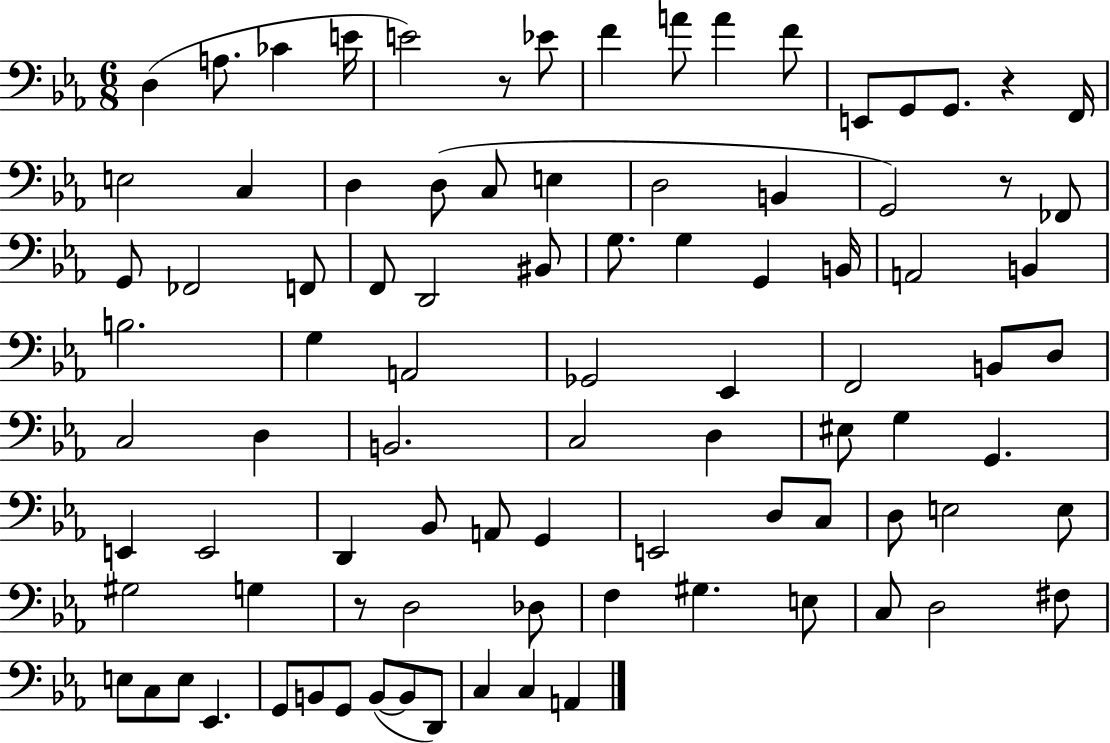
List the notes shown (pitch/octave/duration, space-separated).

D3/q A3/e. Cb4/q E4/s E4/h R/e Eb4/e F4/q A4/e A4/q F4/e E2/e G2/e G2/e. R/q F2/s E3/h C3/q D3/q D3/e C3/e E3/q D3/h B2/q G2/h R/e Fb2/e G2/e Fb2/h F2/e F2/e D2/h B#2/e G3/e. G3/q G2/q B2/s A2/h B2/q B3/h. G3/q A2/h Gb2/h Eb2/q F2/h B2/e D3/e C3/h D3/q B2/h. C3/h D3/q E#3/e G3/q G2/q. E2/q E2/h D2/q Bb2/e A2/e G2/q E2/h D3/e C3/e D3/e E3/h E3/e G#3/h G3/q R/e D3/h Db3/e F3/q G#3/q. E3/e C3/e D3/h F#3/e E3/e C3/e E3/e Eb2/q. G2/e B2/e G2/e B2/e B2/e D2/e C3/q C3/q A2/q